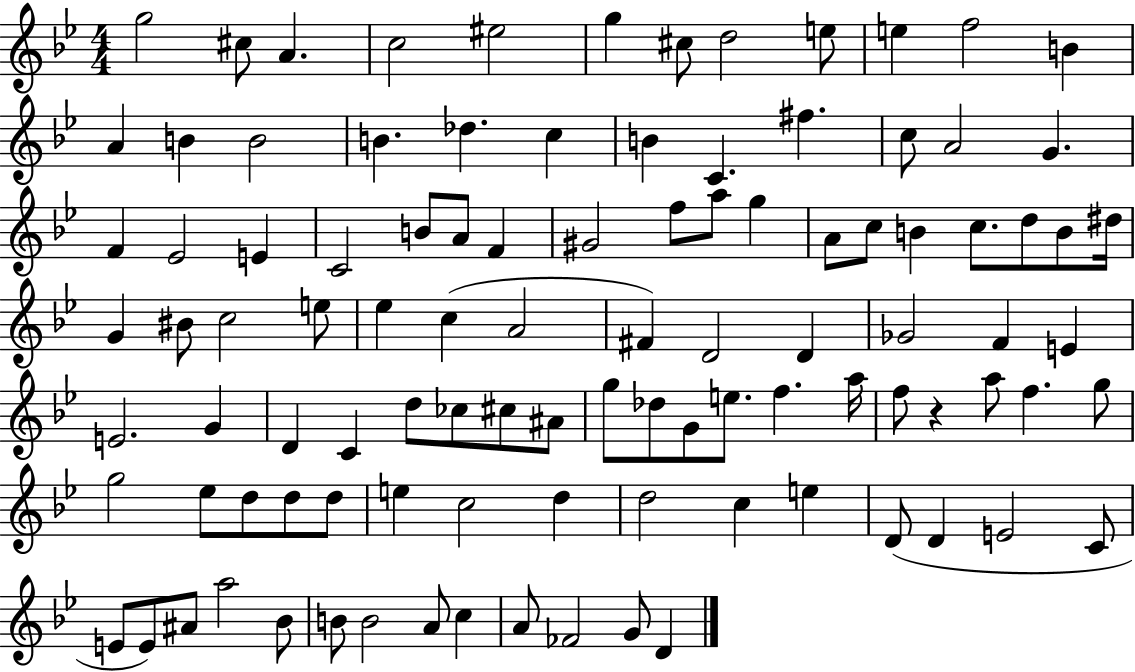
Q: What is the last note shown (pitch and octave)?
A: D4